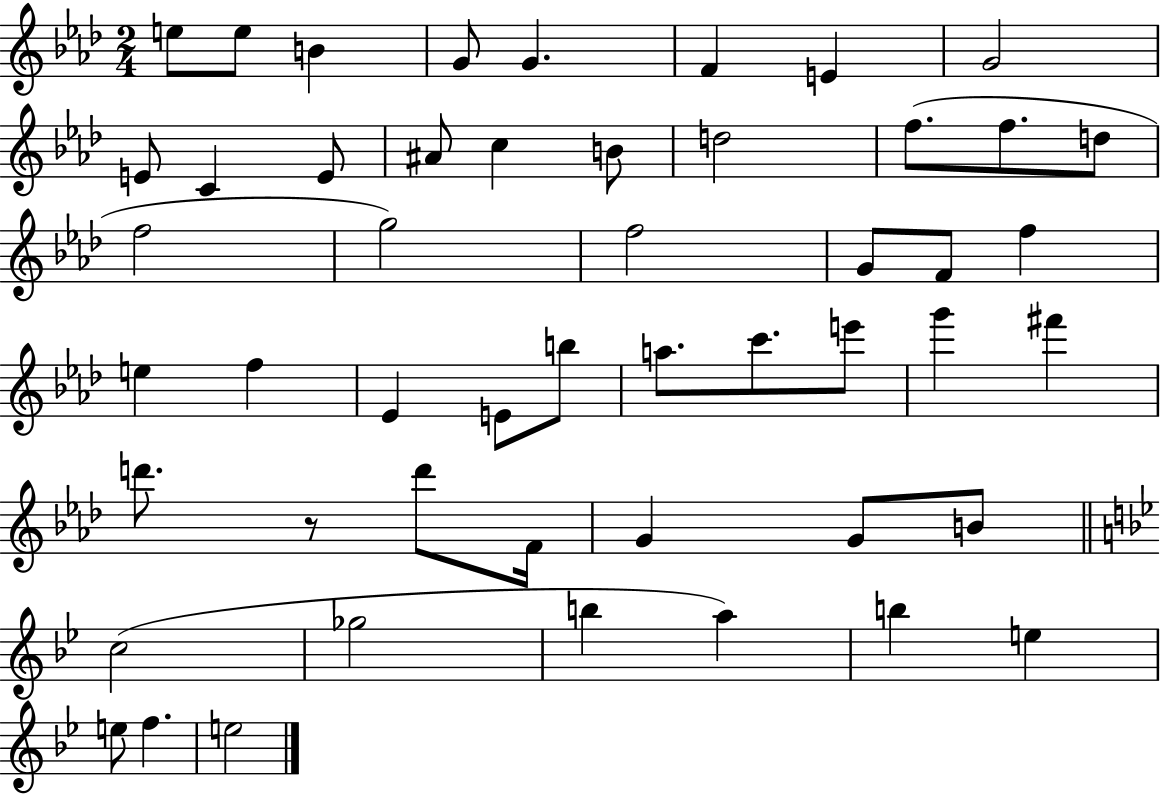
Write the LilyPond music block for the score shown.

{
  \clef treble
  \numericTimeSignature
  \time 2/4
  \key aes \major
  e''8 e''8 b'4 | g'8 g'4. | f'4 e'4 | g'2 | \break e'8 c'4 e'8 | ais'8 c''4 b'8 | d''2 | f''8.( f''8. d''8 | \break f''2 | g''2) | f''2 | g'8 f'8 f''4 | \break e''4 f''4 | ees'4 e'8 b''8 | a''8. c'''8. e'''8 | g'''4 fis'''4 | \break d'''8. r8 d'''8 f'16 | g'4 g'8 b'8 | \bar "||" \break \key bes \major c''2( | ges''2 | b''4 a''4) | b''4 e''4 | \break e''8 f''4. | e''2 | \bar "|."
}